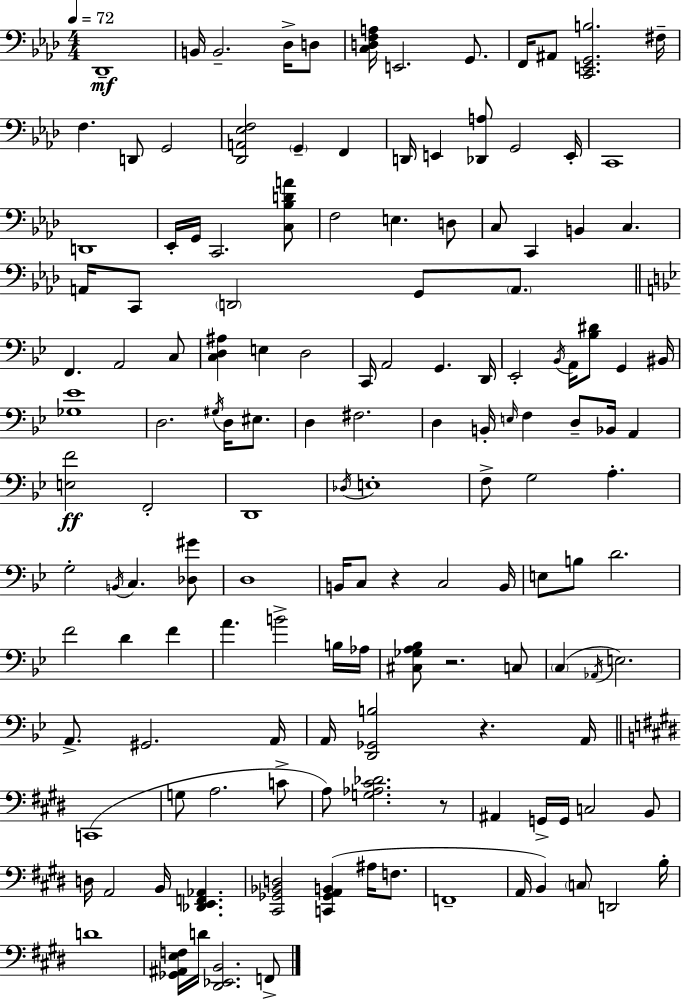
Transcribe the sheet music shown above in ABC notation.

X:1
T:
M:4/4
L:1/8
Q:1/4=72
K:Ab clef=bass
!mf!!tenuto!D,,8 | =B,,/2 !tenuto!=B,,6 !accent!D,/2 =D, | [C,=D,F,=A,]/2 =E,,6 G,,3/2 | F,,/2 ^A,, [C,,=E,,G,,=B,]6 !tenuto!^F,/2 |
F,3 =D,, G,,4 | [D,,=A,,E,F,]4 !tenuto!G,,2 F,,2 | =D,,/2 =E,,2 [_D,,=A,] G,,4 .=E,,/2 | C,,8 |
=D,,8 | .E,,/2 G,,/2 C,,6 [C,B,=D=A] | F,4 =E,3 =D, | C, C,,2 =B,,2 C,3 |
=A,,/2 C,, =D,,4 G,, =A,,3/2 ||
K:Gm clef=bass
F,,3 A,,4 C, | [C,D,^A,]2 =E,2 D,4 | C,,/2 A,,4 G,,3 D,,/2 | .E,,4 {/B,,/2} A,,/2 [B,^D] G,,2 ^B,,/2 |
[_G,E]8 | D,6 {/^G,/2} D,/2 ^E,3/2 | D,2 ^F,6 | D,2 .=B,,/2 {=E,/2} F,2 !tenuto!D, _B,,/2 A,,2 |
!ff![=E,F]4 .F,,4 | D,,8 | {/_D,/2} .=E,8 | !accent!F, G,4 .A,3 |
.G,4 {/=B,,/2} C,3 [_D,^G] | D,8 | =B,,/2 C, z2 C,4 =B,,/2 | =E, =B, D6 |
F4 D2 F2 | A3 !accent!=B4 =B,/2 _A,/2 | [^C,_G,A,B,] z6 =C, | (C,2 {/_A,,/2} =E,6) |
!accent!A,,3/2 ^G,,6 A,,/2 | A,,/2 [D,,_G,,=B,]4 z3 A,,/2 ||
K:E clef=bass
(=C,,8 | =G, A,6 !accent!=C | A,) [=G,_A,C_D]6 z | ^A,,2 !accent!=G,,/2 =G,,/2 =C,4 B,, |
=D,/2 A,,4 B,,/2 [_D,,E,,=F,,_A,,]3 | [C,,_G,,_B,,=D,]4 ([=C,,_G,,A,,=B,,]2 ^A,/2 =F,3/2 | !tenuto!=F,,8 | A,,/2 B,,2) =C, =D,,4 .B,/2 |
=D8 | [_G,,^A,,E,=F,]/2 =D/2 [^D,,_E,,B,,]6 !accent!=F,, |]